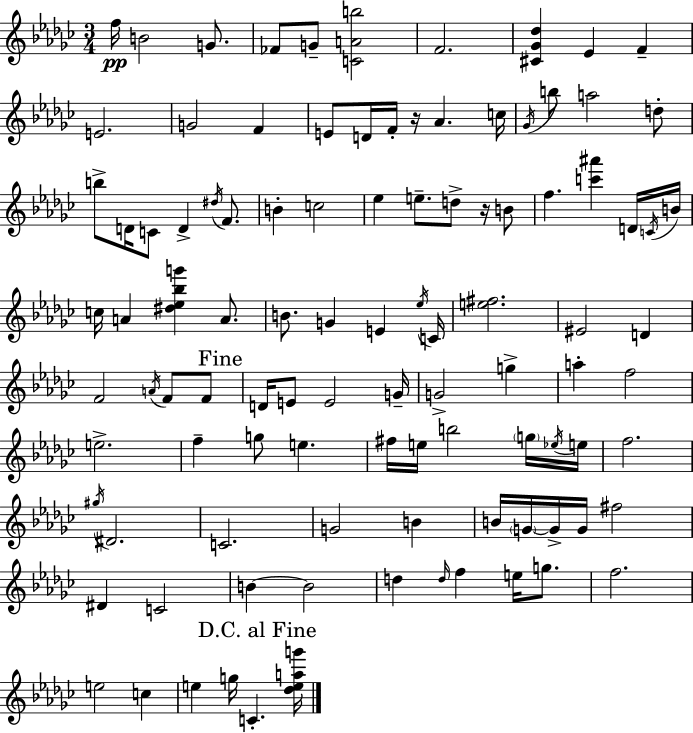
F5/s B4/h G4/e. Fb4/e G4/e [C4,A4,B5]/h F4/h. [C#4,Gb4,Db5]/q Eb4/q F4/q E4/h. G4/h F4/q E4/e D4/s F4/s R/s Ab4/q. C5/s {Gb4/s} B5/e A5/h D5/e B5/e D4/s C4/e D4/q {D#5/s} F4/e. B4/q C5/h Eb5/q E5/e. D5/e R/s B4/e F5/q. [C6,A#6]/q D4/s {C4/s} B4/s C5/s A4/q [D#5,Eb5,Bb5,G6]/q A4/e. B4/e. G4/q E4/q {Eb5/s} C4/s [E5,F#5]/h. E#4/h D4/q F4/h {A4/s} F4/e F4/e D4/s E4/e E4/h G4/s G4/h G5/q A5/q F5/h E5/h. F5/q G5/e E5/q. F#5/s E5/s B5/h G5/s {Eb5/s} E5/s F5/h. {G#5/s} D#4/h. C4/h. G4/h B4/q B4/s G4/s G4/s G4/s F#5/h D#4/q C4/h B4/q B4/h D5/q {D5/s} F5/q E5/s G5/e. F5/h. E5/h C5/q E5/q G5/s C4/q. [Db5,E5,A5,G6]/s